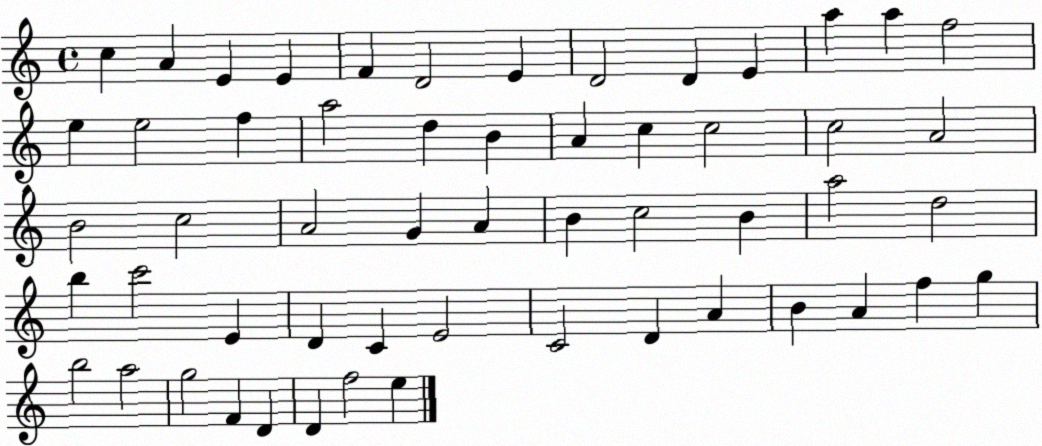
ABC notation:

X:1
T:
M:C
L:1/8
K:C
c2 A2 E2 E2 | F2 D4 E2 | D4 D2 E2 | a2 a2 f4 |
e2 e4 f2 | a4 d2 B2 | A2 c2 c4 | c4 A4 |
B4 c4 | A4 G2 A2 | B2 c4 B2 | a4 d4 |
b2 c'4 E2 | D2 C2 E4 | C4 D2 A2 | B2 A2 f2 g2 |
b4 a4 | g4 F2 D2 | D2 f4 e2 |]